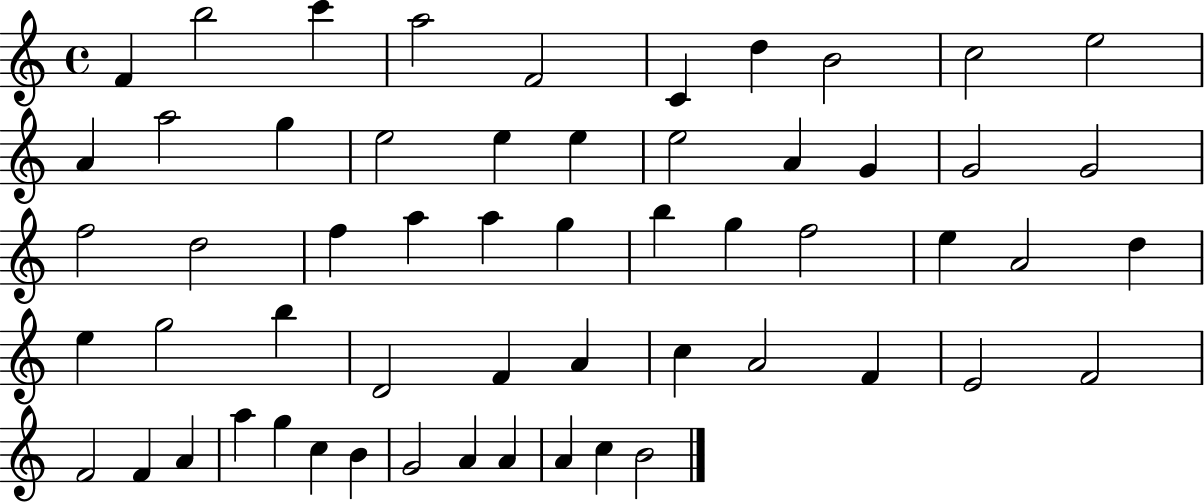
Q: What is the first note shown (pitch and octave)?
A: F4